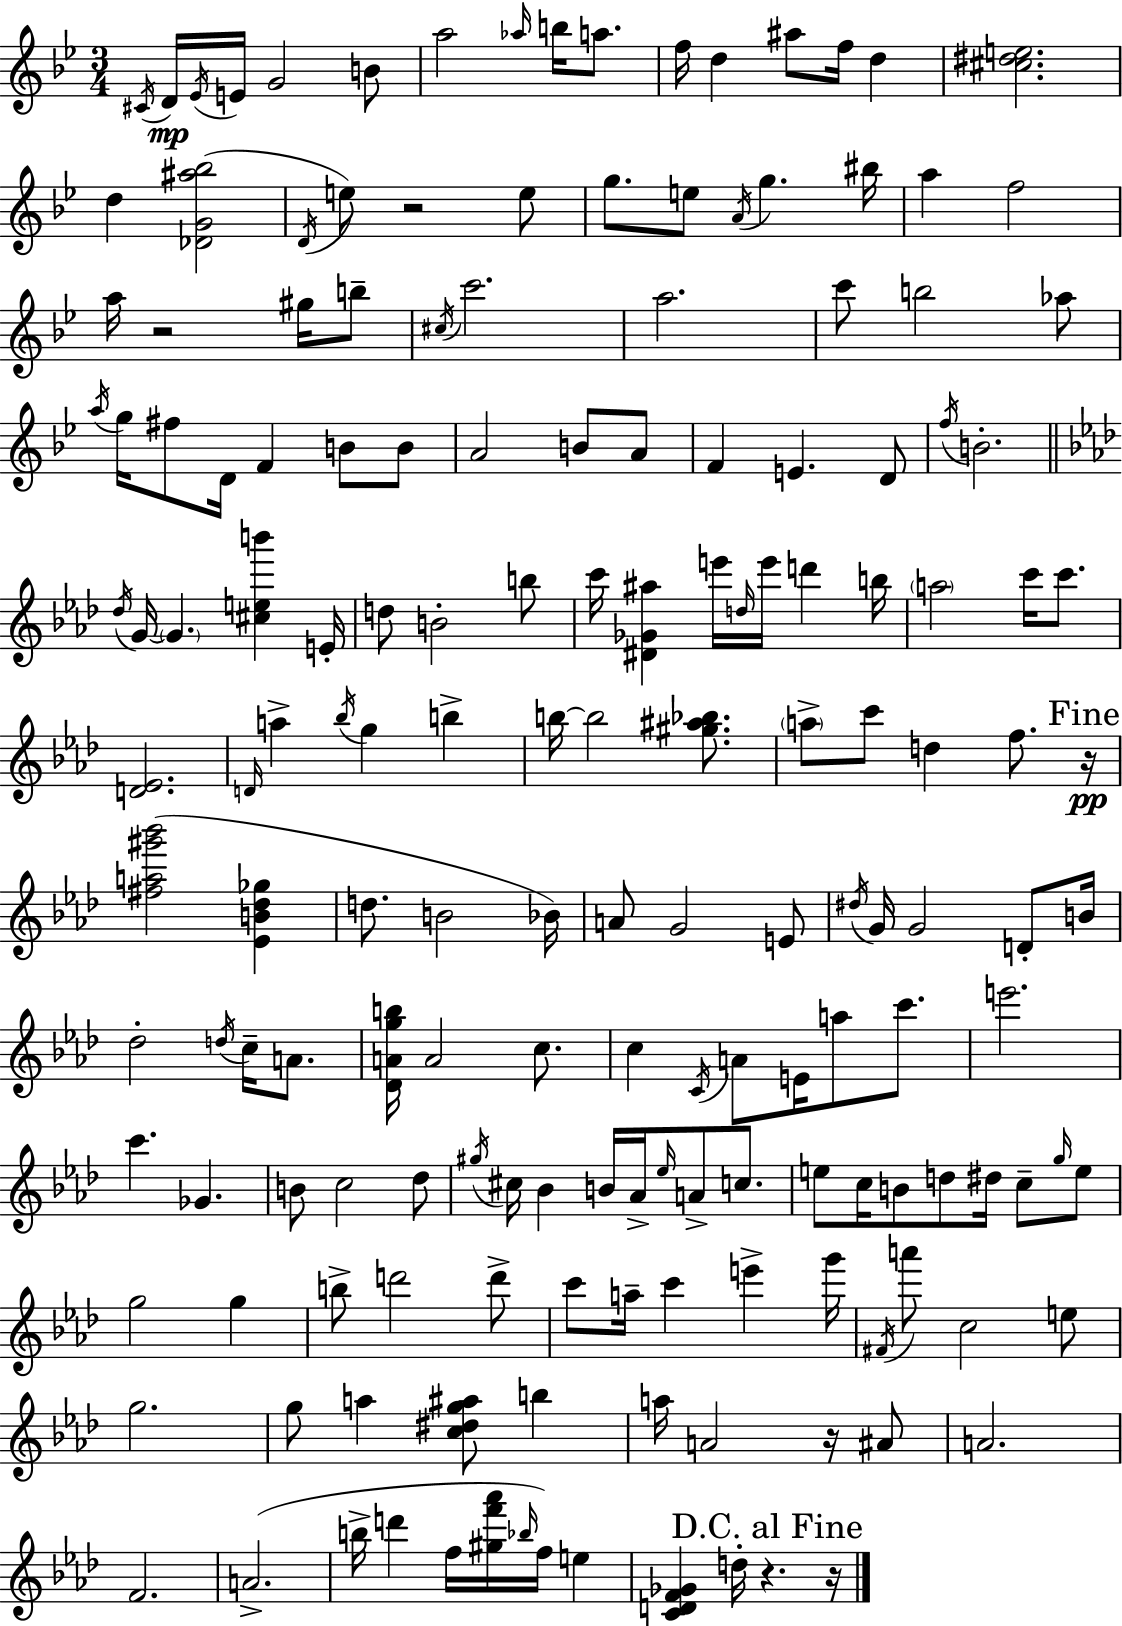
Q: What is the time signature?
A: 3/4